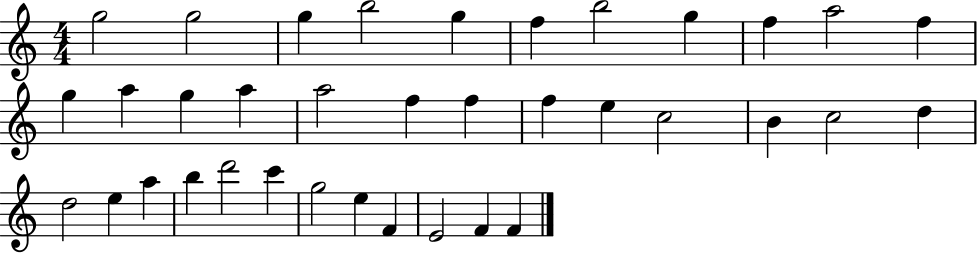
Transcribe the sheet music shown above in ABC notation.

X:1
T:
M:4/4
L:1/8
K:C
g4 g4 | g2 b4 g2 | f2 b4 g2 | f2 a4 f2 |
g2 a2 g2 a2 | a4 f2 f2 | f2 e2 c4 | B2 c4 d2 |
d4 e2 a2 | b2 d'4 c'2 | g4 e2 F2 | E4 F2 F2 |]